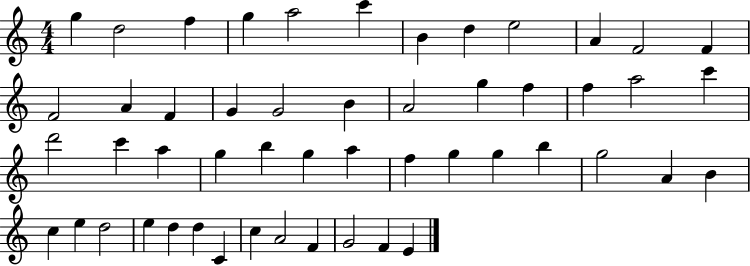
{
  \clef treble
  \numericTimeSignature
  \time 4/4
  \key c \major
  g''4 d''2 f''4 | g''4 a''2 c'''4 | b'4 d''4 e''2 | a'4 f'2 f'4 | \break f'2 a'4 f'4 | g'4 g'2 b'4 | a'2 g''4 f''4 | f''4 a''2 c'''4 | \break d'''2 c'''4 a''4 | g''4 b''4 g''4 a''4 | f''4 g''4 g''4 b''4 | g''2 a'4 b'4 | \break c''4 e''4 d''2 | e''4 d''4 d''4 c'4 | c''4 a'2 f'4 | g'2 f'4 e'4 | \break \bar "|."
}